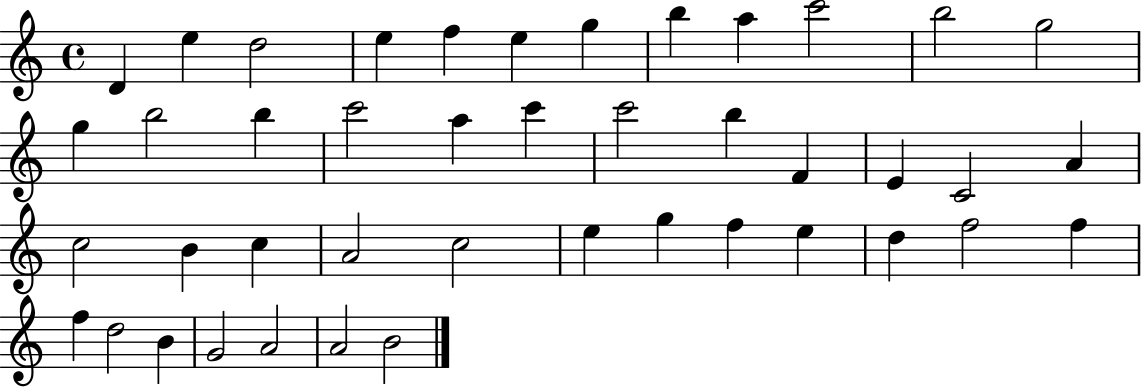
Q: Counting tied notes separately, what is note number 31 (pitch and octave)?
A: G5